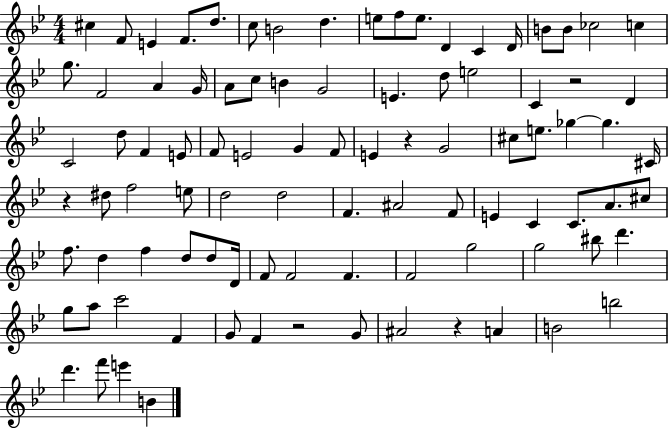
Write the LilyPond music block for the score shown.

{
  \clef treble
  \numericTimeSignature
  \time 4/4
  \key bes \major
  cis''4 f'8 e'4 f'8. d''8. | c''8 b'2 d''4. | e''8 f''8 e''8. d'4 c'4 d'16 | b'8 b'8 ces''2 c''4 | \break g''8. f'2 a'4 g'16 | a'8 c''8 b'4 g'2 | e'4. d''8 e''2 | c'4 r2 d'4 | \break c'2 d''8 f'4 e'8 | f'8 e'2 g'4 f'8 | e'4 r4 g'2 | cis''8 e''8. ges''4~ ges''4. cis'16 | \break r4 dis''8 f''2 e''8 | d''2 d''2 | f'4. ais'2 f'8 | e'4 c'4 c'8. a'8. cis''8 | \break f''8. d''4 f''4 d''8 d''8 d'16 | f'8 f'2 f'4. | f'2 g''2 | g''2 bis''8 d'''4. | \break g''8 a''8 c'''2 f'4 | g'8 f'4 r2 g'8 | ais'2 r4 a'4 | b'2 b''2 | \break d'''4. f'''8 e'''4 b'4 | \bar "|."
}